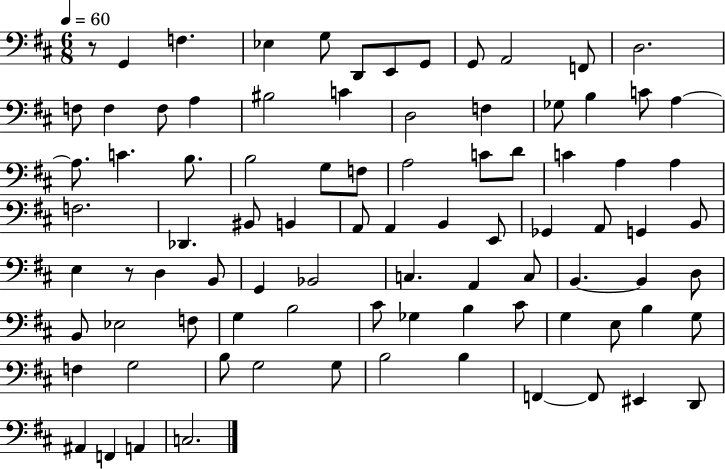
{
  \clef bass
  \numericTimeSignature
  \time 6/8
  \key d \major
  \tempo 4 = 60
  r8 g,4 f4. | ees4 g8 d,8 e,8 g,8 | g,8 a,2 f,8 | d2. | \break f8 f4 f8 a4 | bis2 c'4 | d2 f4 | ges8 b4 c'8 a4~ | \break a8. c'4. b8. | b2 g8 f8 | a2 c'8 d'8 | c'4 a4 a4 | \break f2. | des,4. bis,8 b,4 | a,8 a,4 b,4 e,8 | ges,4 a,8 g,4 b,8 | \break e4 r8 d4 b,8 | g,4 bes,2 | c4. a,4 c8 | b,4.~ b,4 d8 | \break b,8 ees2 f8 | g4 b2 | cis'8 ges4 b4 cis'8 | g4 e8 b4 g8 | \break f4 g2 | b8 g2 g8 | b2 b4 | f,4~ f,8 eis,4 d,8 | \break ais,4 f,4 a,4 | c2. | \bar "|."
}